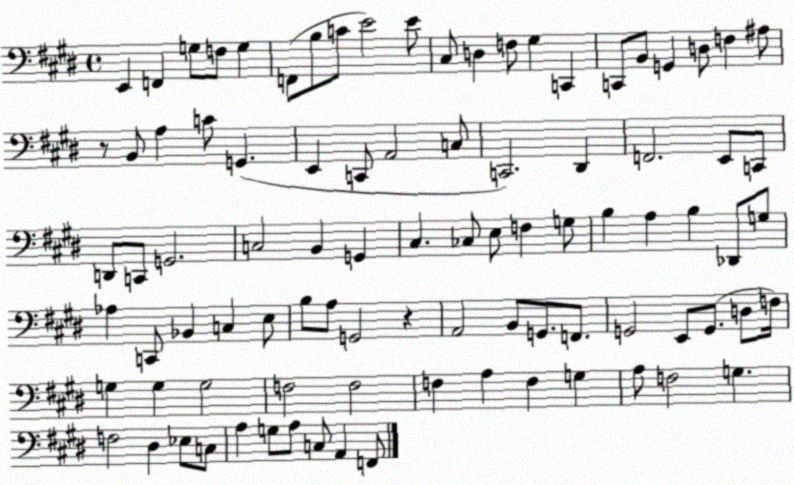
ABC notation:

X:1
T:
M:C
L:1/8
K:E clef=bass
E,,2 =F,,2 =G, =F, =G,2 | (=F,, B, =C E4) E | C, =D,2 =F, G,2 =C,,2 | =C,, B,, =G,,2 =D, =F,2 ^A, |
z B,, A,2 =C (=G,,3 | E,,2 =C,, A,,4 =C, | =C,,6) D,,2 | =F,,6 E,, =C,, |
=D,, =C,, =G,,6 | =C,4 B,,2 =G,,2 | C,3 _C, E, =F,2 =G, | B,2 A,2 B,2 _D,, =G, |
_A,2 =C,, _B,,2 =C,2 E, | B, A, =G,,4 z2 | A,,4 B,, =G,,3/2 =F,,3/2 | =G,,4 E,, (=G,,3/2 =D, =F,/2) |
=G,2 =G,2 =G,4 | =F,4 =F,4 | =F,2 A,2 =F,2 =G,2 | A, =F,4 =G,3 |
=F,4 D,2 _E, =C, | A,2 =G, A, =C, A,,2 =F,, |]